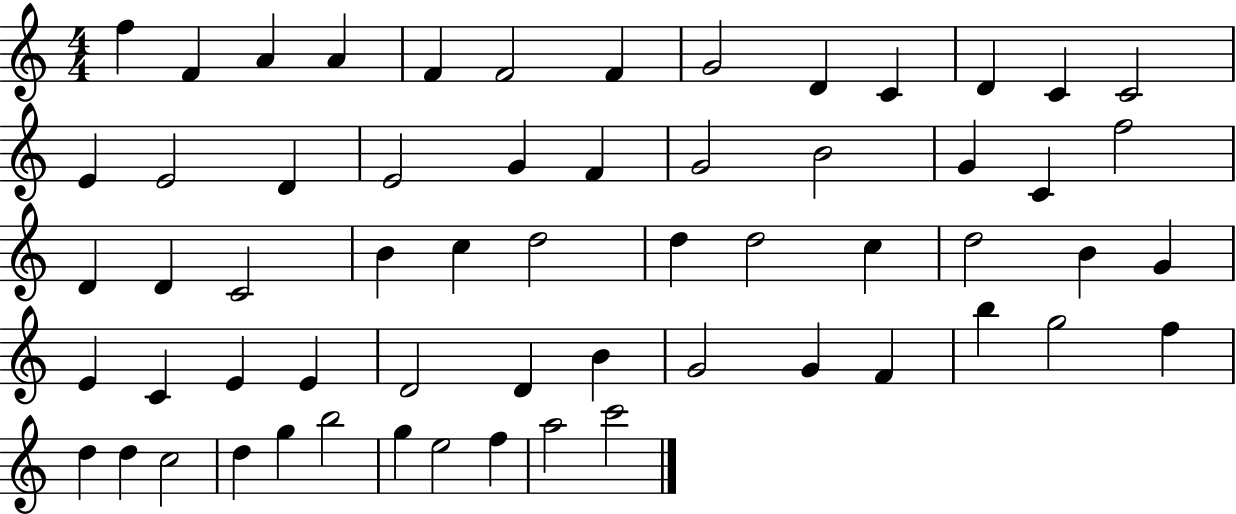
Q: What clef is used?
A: treble